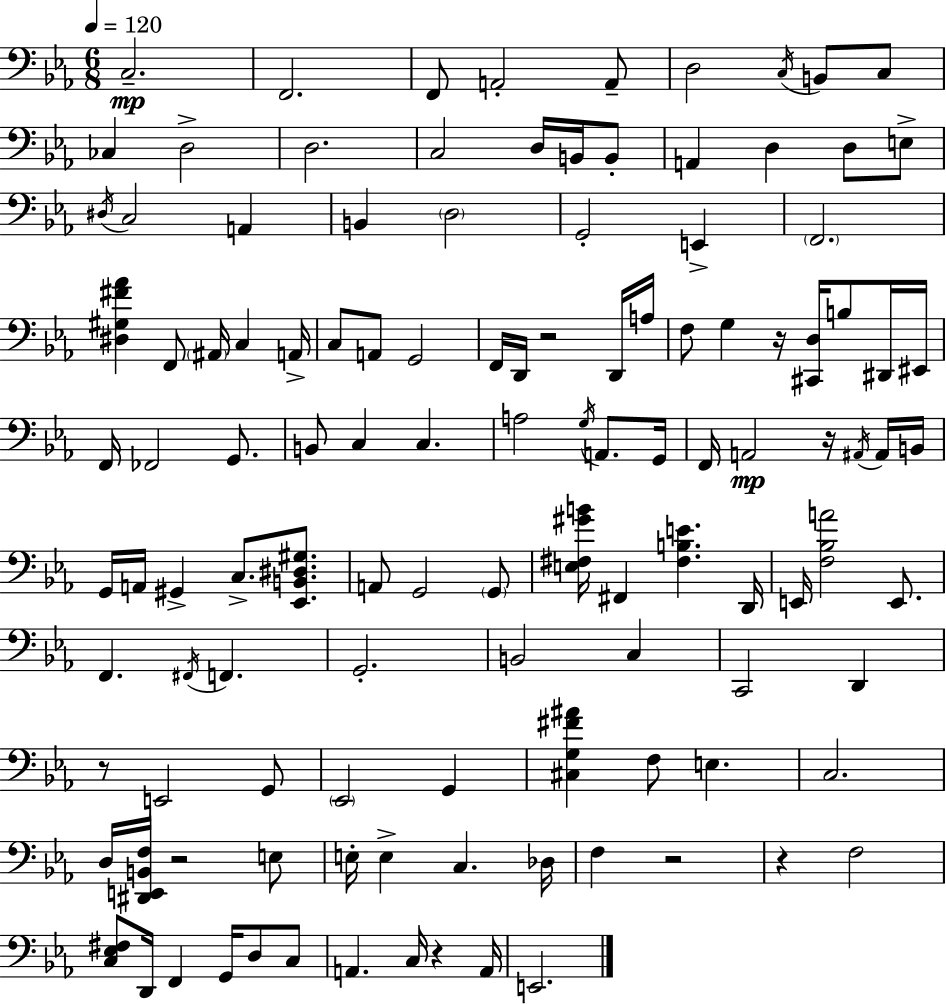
{
  \clef bass
  \numericTimeSignature
  \time 6/8
  \key ees \major
  \tempo 4 = 120
  c2.--\mp | f,2. | f,8 a,2-. a,8-- | d2 \acciaccatura { c16 } b,8 c8 | \break ces4 d2-> | d2. | c2 d16 b,16 b,8-. | a,4 d4 d8 e8-> | \break \acciaccatura { dis16 } c2 a,4 | b,4 \parenthesize d2 | g,2-. e,4-> | \parenthesize f,2. | \break <dis gis fis' aes'>4 f,8 \parenthesize ais,16 c4 a,16-> | c8 a,8 g,2 | f,16 d,16 r2 d,16 a16 | f8 g4 r16 <cis, d>16 b8 dis,16 eis,16 | \break f,16 fes,2 g,8. | b,8 c4 c4. | a2 \acciaccatura { g16 } a,8. g,16 | f,16 a,2\mp r16 \acciaccatura { ais,16 } ais,16 b,16 | \break g,16 a,16 gis,4-> c8.-> <ees, b, dis gis>8. | a,8 g,2 \parenthesize g,8 | <e fis gis' b'>16 fis,4 <fis b e'>4. d,16 | e,16 <f bes a'>2 e,8. | \break f,4. \acciaccatura { fis,16 } f,4. | g,2.-. | b,2 c4 | c,2 d,4 | \break r8 e,2 g,8 | \parenthesize ees,2 g,4 | <cis g fis' ais'>4 f8 e4. | c2. | \break d16 <dis, e, b, f>16 r2 e8 | e16-. e4-> c4. des16 | f4 r2 | r4 f2 | \break <c ees fis>8 d,16 f,4 g,16 d8 c8 | a,4. c16 r4 a,16 | e,2. | \bar "|."
}